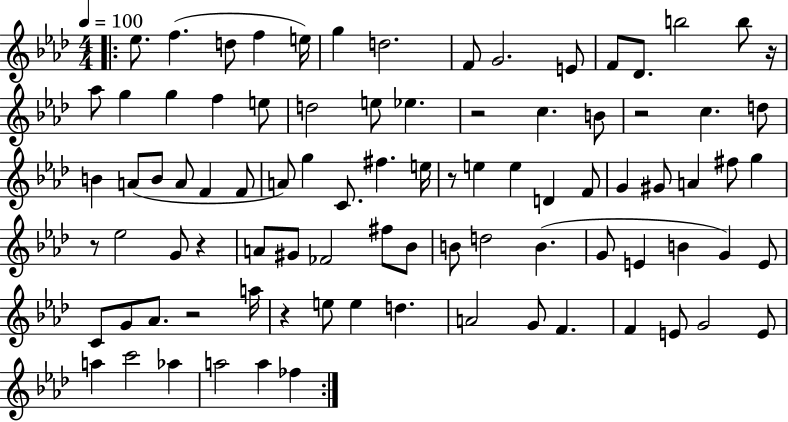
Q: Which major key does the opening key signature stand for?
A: Ab major